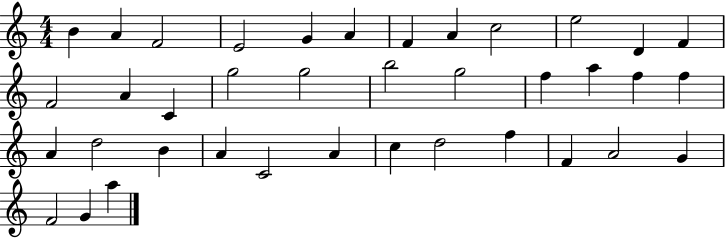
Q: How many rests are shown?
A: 0